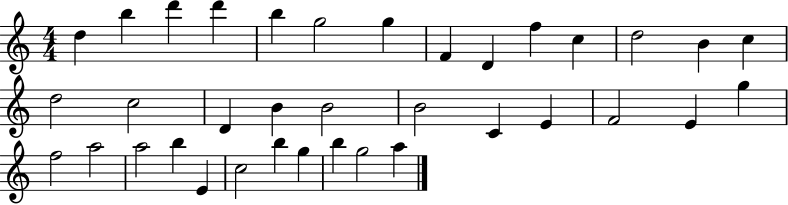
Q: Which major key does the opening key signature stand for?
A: C major